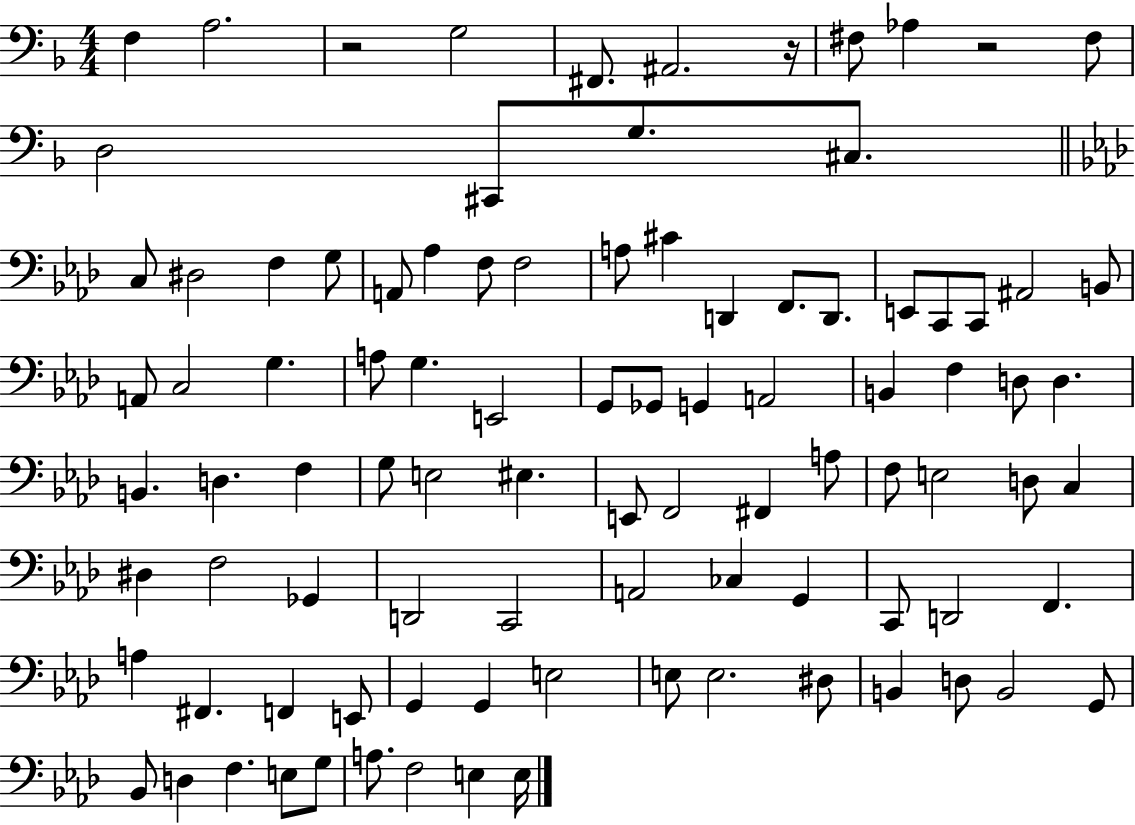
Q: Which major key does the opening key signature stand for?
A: F major